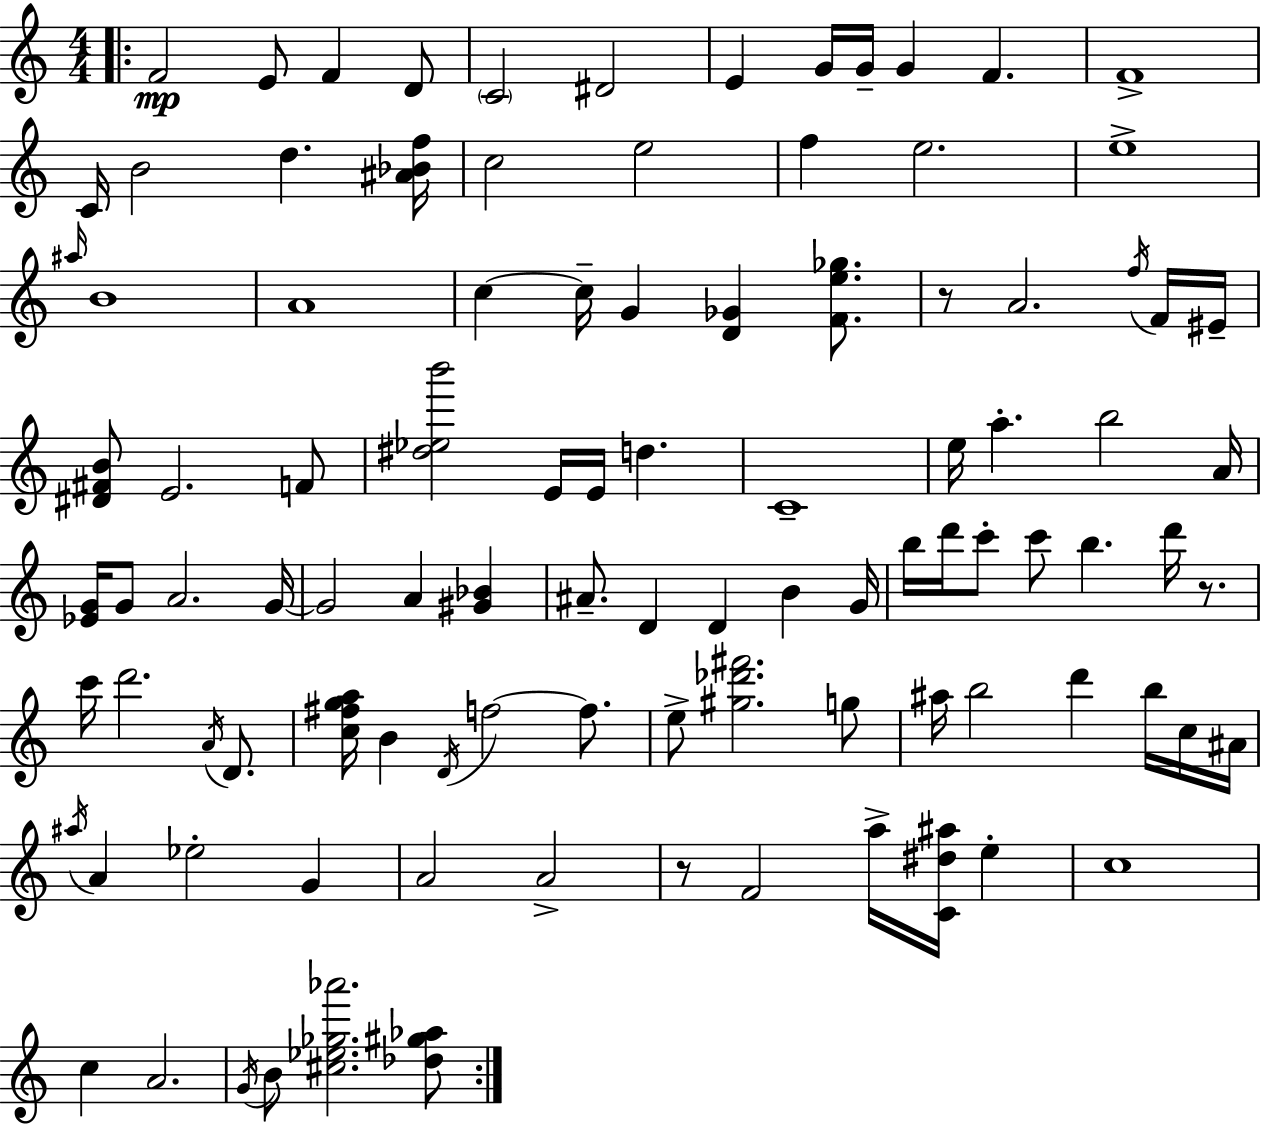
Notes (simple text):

F4/h E4/e F4/q D4/e C4/h D#4/h E4/q G4/s G4/s G4/q F4/q. F4/w C4/s B4/h D5/q. [A#4,Bb4,F5]/s C5/h E5/h F5/q E5/h. E5/w {A#5/s} B4/w A4/w C5/q C5/s G4/q [D4,Gb4]/q [F4,E5,Gb5]/e. R/e A4/h. {F5/s} F4/s E#4/s [D#4,F#4,B4]/e E4/h. F4/e [D#5,Eb5,B6]/h E4/s E4/s D5/q. C4/w E5/s A5/q. B5/h A4/s [Eb4,G4]/s G4/e A4/h. G4/s G4/h A4/q [G#4,Bb4]/q A#4/e. D4/q D4/q B4/q G4/s B5/s D6/s C6/e C6/e B5/q. D6/s R/e. C6/s D6/h. {A4/s} D4/e. [C5,F#5,G5,A5]/s B4/q {D4/s} F5/h F5/e. E5/e [G#5,Db6,F#6]/h. G5/e A#5/s B5/h D6/q B5/s C5/s A#4/s {A#5/s} A4/q Eb5/h G4/q A4/h A4/h R/e F4/h A5/s [C4,D#5,A#5]/s E5/q C5/w C5/q A4/h. {G4/s} B4/e [C#5,Eb5,Gb5,Ab6]/h. [Db5,G#5,Ab5]/e